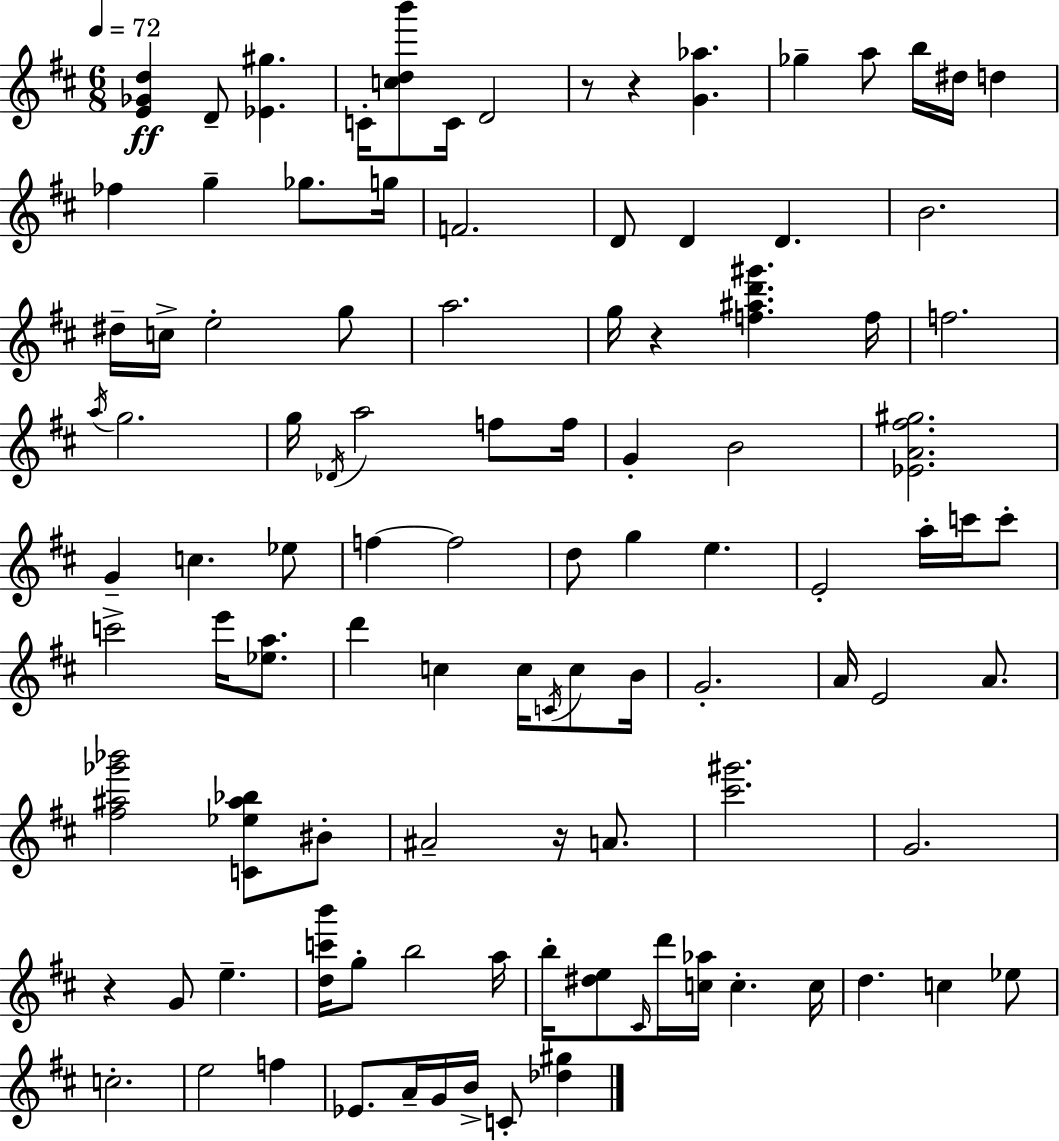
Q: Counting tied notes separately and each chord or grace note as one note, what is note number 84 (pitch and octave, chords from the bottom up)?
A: [C5,Ab5]